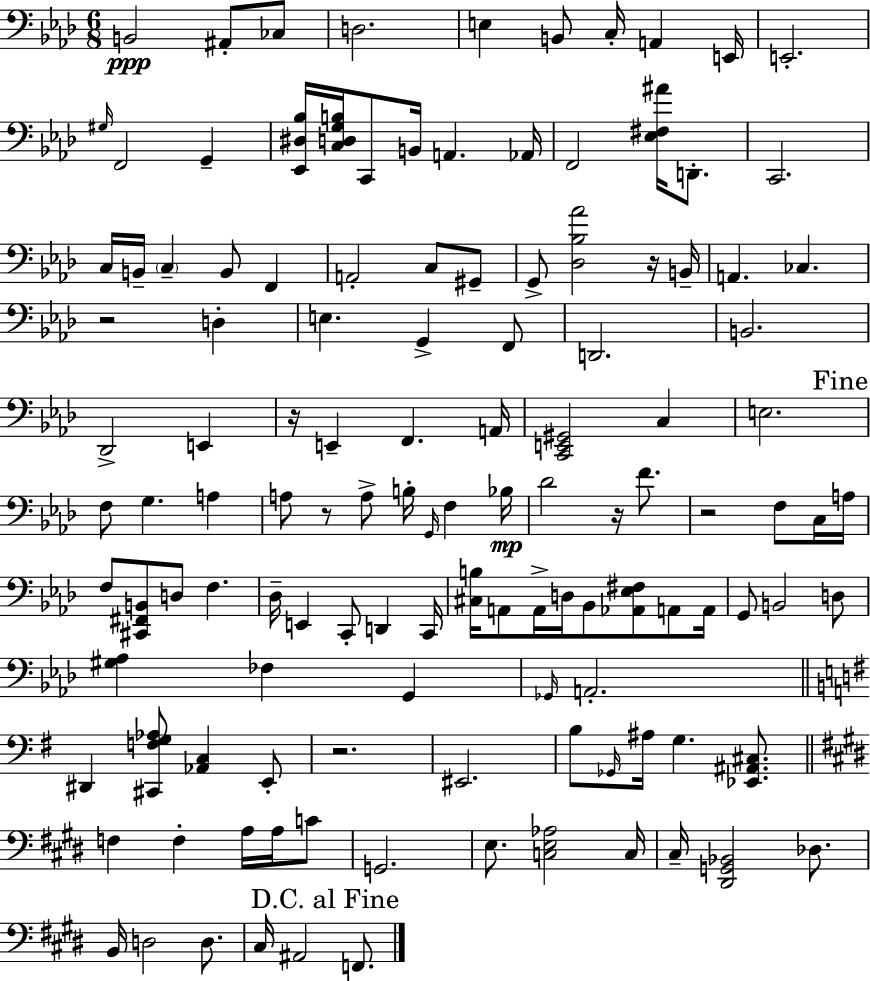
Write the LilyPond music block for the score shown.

{
  \clef bass
  \numericTimeSignature
  \time 6/8
  \key f \minor
  b,2\ppp ais,8-. ces8 | d2. | e4 b,8 c16-. a,4 e,16 | e,2.-. | \break \grace { gis16 } f,2 g,4-- | <ees, dis bes>16 <c d g b>16 c,8 b,16 a,4. aes,16 | f,2 <ees fis ais'>16 d,8.-. | c,2. | \break c16 b,16-- \parenthesize c4-- b,8 f,4 | a,2-. c8 gis,8-- | g,8-> <des bes aes'>2 r16 b,16-- | a,4. ces4. | \break r2 d4-. | e4. g,4-> f,8 | d,2. | b,2. | \break des,2-> e,4 | r16 e,4-- f,4. a,16 | <c, e, gis,>2 c4 | e2. | \break \once \override Score.RehearsalMark.break-visibility = #begin-of-line-invisible \once \override Score.RehearsalMark.self-alignment-X = #RIGHT \mark "Fine" f8 g4. a4 | a8 r8 a8-> b16-. \grace { g,16 } f4 bes16\mp | des'2 r16 f'8. | r2 f8 c16 a16 | \break f8 <cis, fis, b,>8 d8 f4. | des16-- e,4 c,8-. d,4 c,16 | <cis b>16 a,8 a,16-> d16 bes,8 <aes, ees fis>8 a,8 a,16 | g,8 b,2 d8 | \break <gis aes>4 fes4 g,4 | \grace { ges,16 } a,2.-. | \bar "||" \break \key g \major dis,4 <cis, f g aes>8 <aes, c>4 e,8-. | r2. | eis,2. | b8 \grace { ges,16 } ais16 g4. <ees, ais, cis>8. | \break \bar "||" \break \key e \major f4 f4-. a16 a16 c'8 | g,2. | e8. <c e aes>2 c16 | cis16-- <dis, g, bes,>2 des8. | \break b,16 d2 d8. | cis16 ais,2 f,8. | \once \override Score.RehearsalMark.break-visibility = #begin-of-line-invisible \once \override Score.RehearsalMark.self-alignment-X = #RIGHT \mark "D.C. al Fine" \bar "|."
}